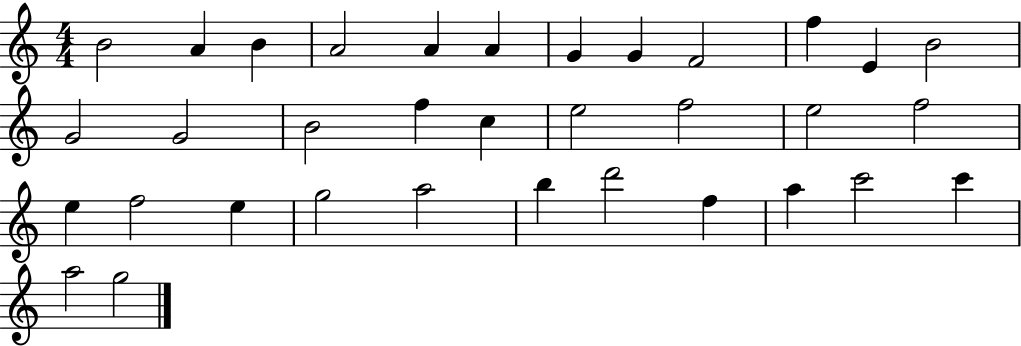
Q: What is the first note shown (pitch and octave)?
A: B4